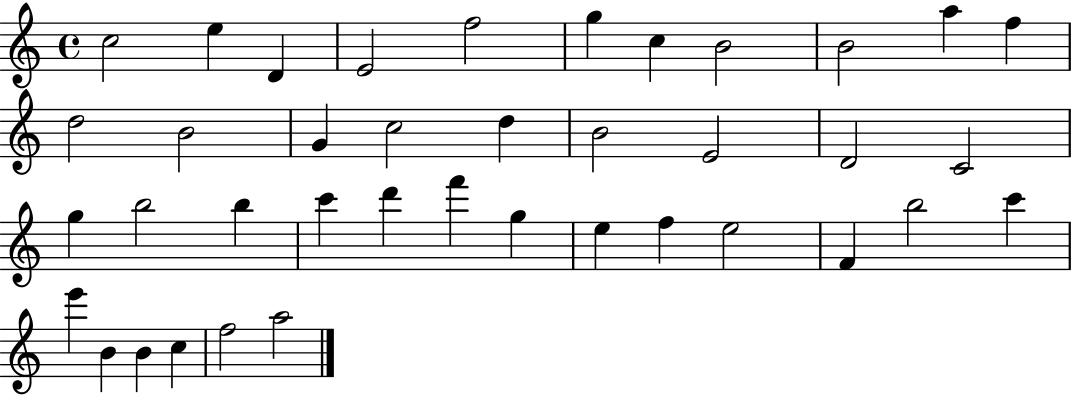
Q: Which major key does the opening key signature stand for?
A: C major